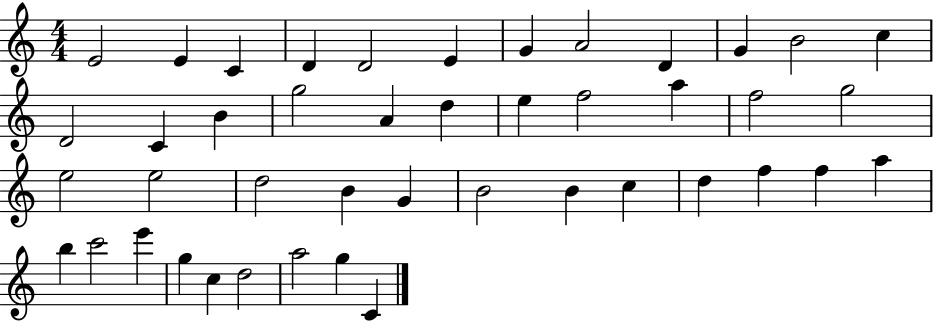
X:1
T:
M:4/4
L:1/8
K:C
E4 E2 C2 | D2 D4 E2 | G2 A4 D2 | G2 B4 c2 |
D4 C2 B2 | g4 A2 d2 | e2 f4 a2 | f4 g4 |
e4 e4 | d4 B2 G2 | B4 B2 c2 | d2 f2 f2 a2 |
b2 c'4 e'2 | g2 c2 d4 | a4 g2 C2 |]